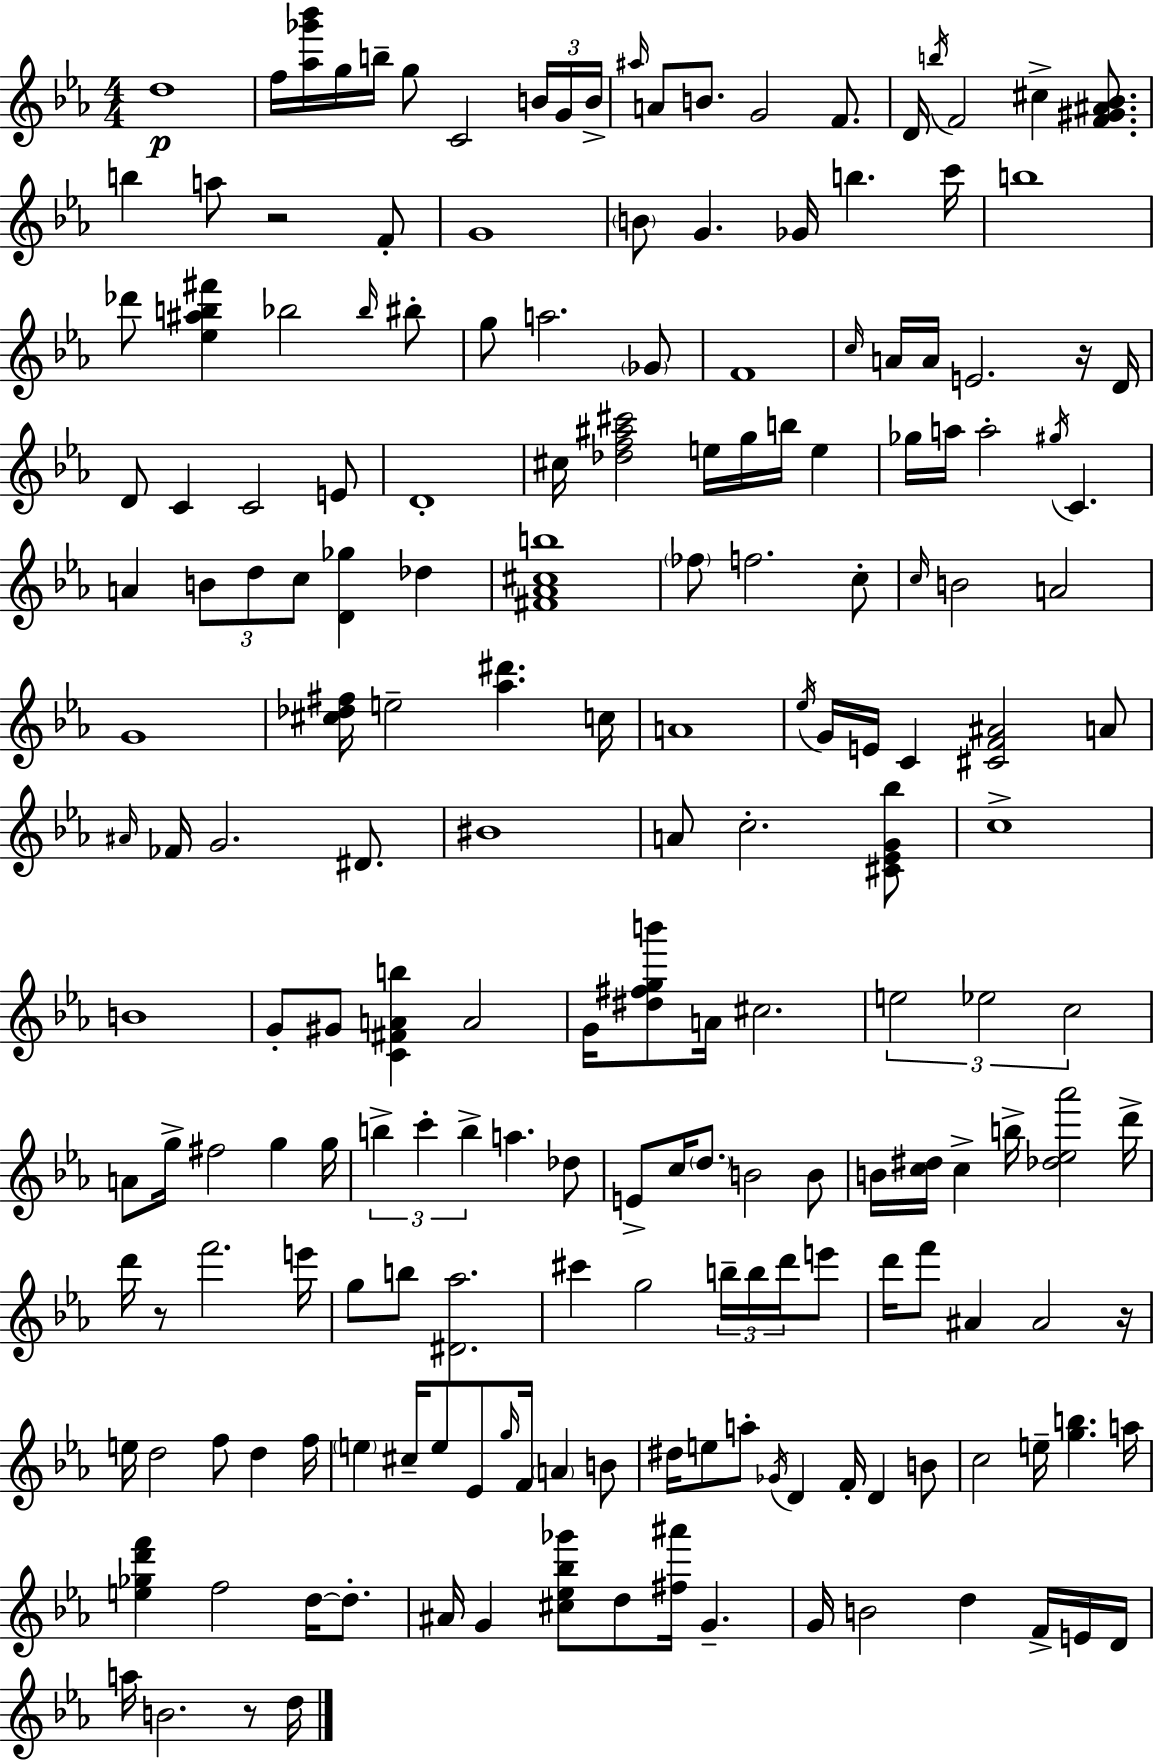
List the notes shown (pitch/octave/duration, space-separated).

D5/w F5/s [Ab5,Gb6,Bb6]/s G5/s B5/s G5/e C4/h 3(B4/s G4/s B4/s) {A#5/s} A4/e B4/e. G4/h F4/e. D4/s {B5/s} F4/h C#5/q [F4,G#4,A#4,Bb4]/e. B5/q A5/e R/h F4/e G4/w B4/e G4/q. Gb4/s B5/q. C6/s B5/w Db6/e [Eb5,A#5,B5,F#6]/q Bb5/h {Bb5/s} B#5/e G5/e A5/h. Gb4/e F4/w {C5/s} A4/s A4/s E4/h. R/s D4/s D4/e C4/q C4/h E4/e D4/w C#5/s [Db5,F5,A#5,C#6]/h E5/s G5/s B5/s E5/q Gb5/s A5/s A5/h {G#5/s} C4/q. A4/q 3(B4/e D5/e C5/e) [D4,Gb5]/q Db5/q [F#4,Ab4,C#5,B5]/w Fb5/e F5/h. C5/e {C5/s} B4/h A4/h G4/w [C#5,Db5,F#5]/s E5/h [Ab5,D#6]/q. C5/s A4/w {Eb5/s} G4/s E4/s C4/q [C#4,F4,A#4]/h A4/e {A#4/s} Fb4/s G4/h. D#4/e. B#4/w A4/e C5/h. [C#4,Eb4,G4,Bb5]/e C5/w B4/w G4/e G#4/e [C4,F#4,A4,B5]/q A4/h G4/s [D#5,F#5,G5,B6]/e A4/s C#5/h. 3(E5/h Eb5/h C5/h) A4/e G5/s F#5/h G5/q G5/s 3(B5/q C6/q B5/q) A5/q. Db5/e E4/e C5/s D5/e. B4/h B4/e B4/s [C5,D#5]/s C5/q B5/s [Db5,Eb5,Ab6]/h D6/s D6/s R/e F6/h. E6/s G5/e B5/e [D#4,Ab5]/h. C#6/q G5/h 3(B5/s B5/s D6/s) E6/e D6/s F6/e A#4/q A#4/h R/s E5/s D5/h F5/e D5/q F5/s E5/q C#5/s E5/e Eb4/e {G5/s} F4/s A4/q B4/e D#5/s E5/e A5/e {Gb4/s} D4/q F4/s D4/q B4/e C5/h E5/s [G5,B5]/q. A5/s [E5,Gb5,D6,F6]/q F5/h D5/s D5/e. A#4/s G4/q [C#5,Eb5,Bb5,Gb6]/e D5/e [F#5,A#6]/s G4/q. G4/s B4/h D5/q F4/s E4/s D4/s A5/s B4/h. R/e D5/s